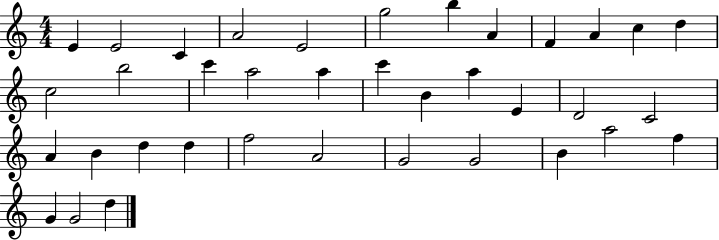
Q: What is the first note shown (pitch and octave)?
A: E4